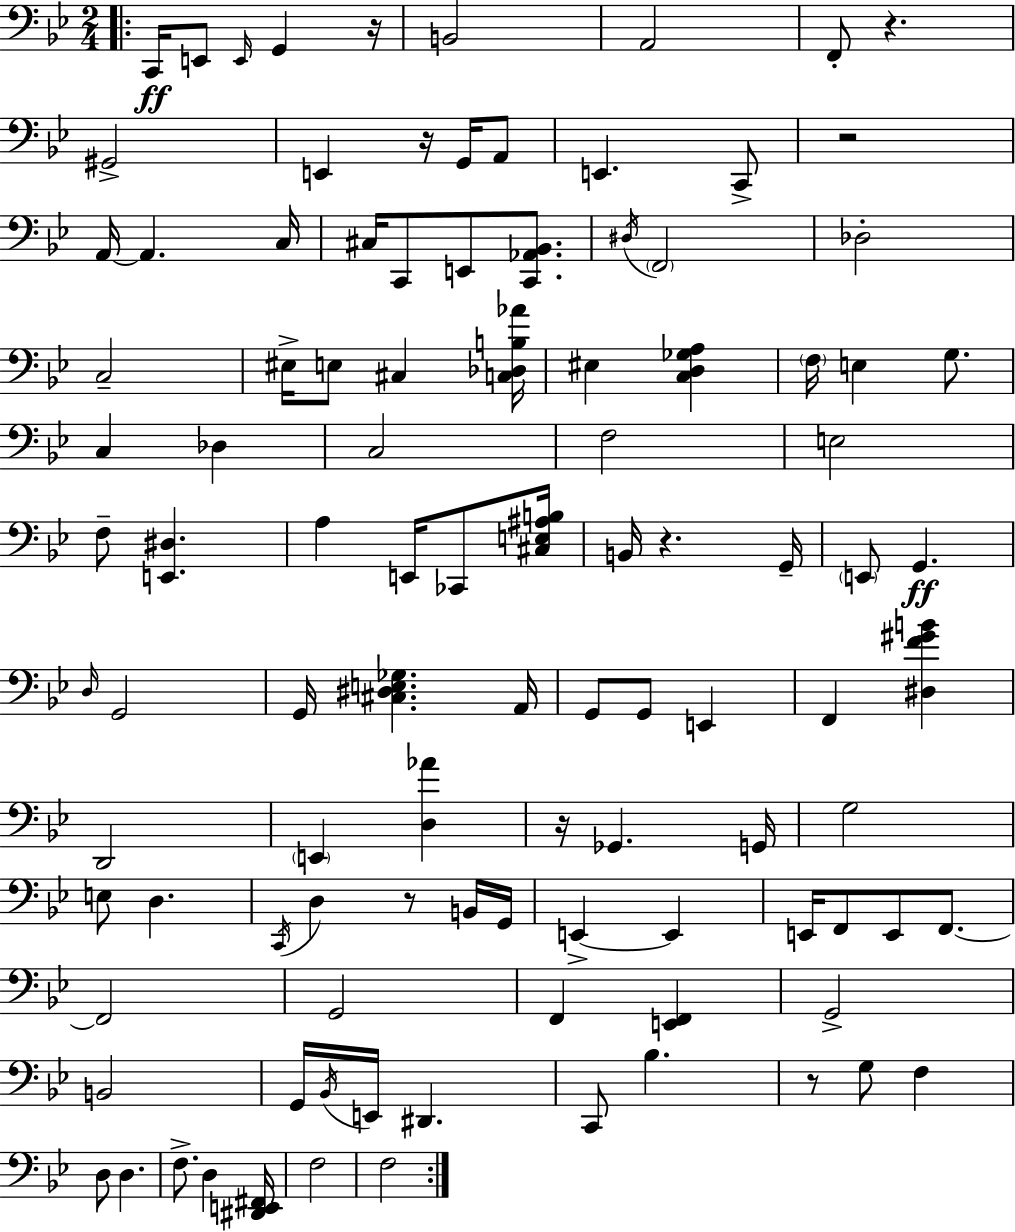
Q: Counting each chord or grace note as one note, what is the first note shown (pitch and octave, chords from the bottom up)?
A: C2